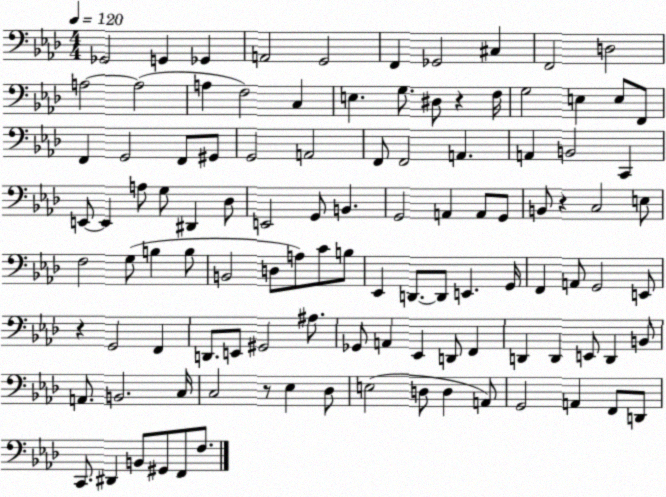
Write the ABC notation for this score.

X:1
T:
M:4/4
L:1/8
Q:1/4=120
K:Ab clef=bass
_G,,4 =G,,2 _G,,2 | =A,,4 G,,4 | F,,2 _G,,4 ^C,2 | F,,4 =D,4 |
=A,4- (=A,4 | =A,2 F,4) C,2 | =E,3 G,3/2 ^D, z2 F,/2 | G,4 =E,2 =E, F,, |
F,,2 G,,4 F,, ^G,, | G,,4 =A,,4 | F,, F,,4 =A,,3 | =A,,2 =B,,4 C,,2 |
=E,,- =E,,2 =A, G, ^D,,2 _D, | =E,,4 G,, =B,,3 | G,,4 =A,,2 =A,, G,, | =B,, z2 C,4 =E, |
F,4 (G, =B,2 =B, | =B,,4 =D, =A,) C =B, | E,,2 =D,,3/2- =D,, =E,,3 G,,/2 | F,,2 =A,, G,,4 =E,, |
z2 G,,4 F,,2 | =D,,3/2 =E,, ^G,,4 ^A,3/2 | _G,, =A,,2 E,,2 =D,, F,,2 | =D,,2 =D,,2 =E,, =D,,2 =B,, |
=A,,3/2 =B,,6 C,/2 | C,4 z E,2 D, | (=E,4 =D, =D,2 =A,,) | G,,4 =A,,2 F,, =D,, |
C,,3/2 ^D,,2 =B,, ^G,, F,, F,3/2 |]